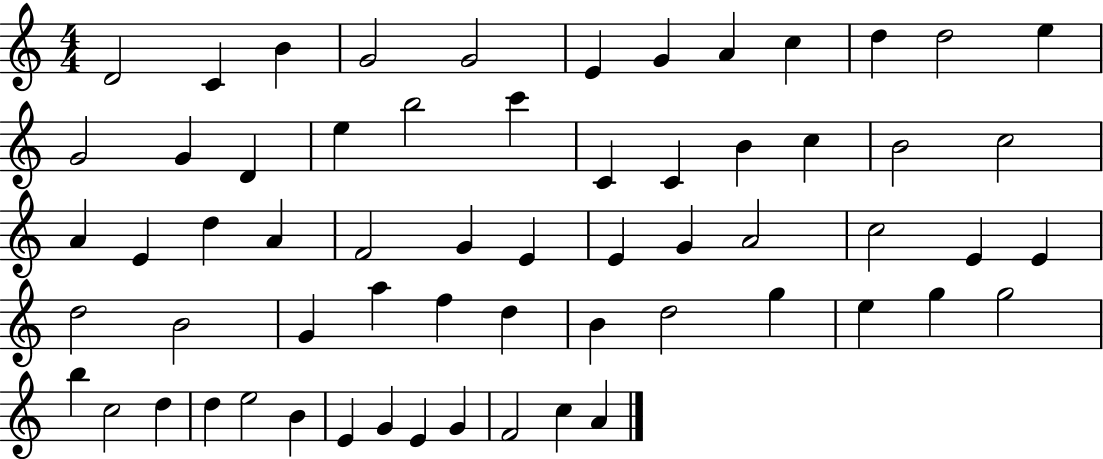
D4/h C4/q B4/q G4/h G4/h E4/q G4/q A4/q C5/q D5/q D5/h E5/q G4/h G4/q D4/q E5/q B5/h C6/q C4/q C4/q B4/q C5/q B4/h C5/h A4/q E4/q D5/q A4/q F4/h G4/q E4/q E4/q G4/q A4/h C5/h E4/q E4/q D5/h B4/h G4/q A5/q F5/q D5/q B4/q D5/h G5/q E5/q G5/q G5/h B5/q C5/h D5/q D5/q E5/h B4/q E4/q G4/q E4/q G4/q F4/h C5/q A4/q